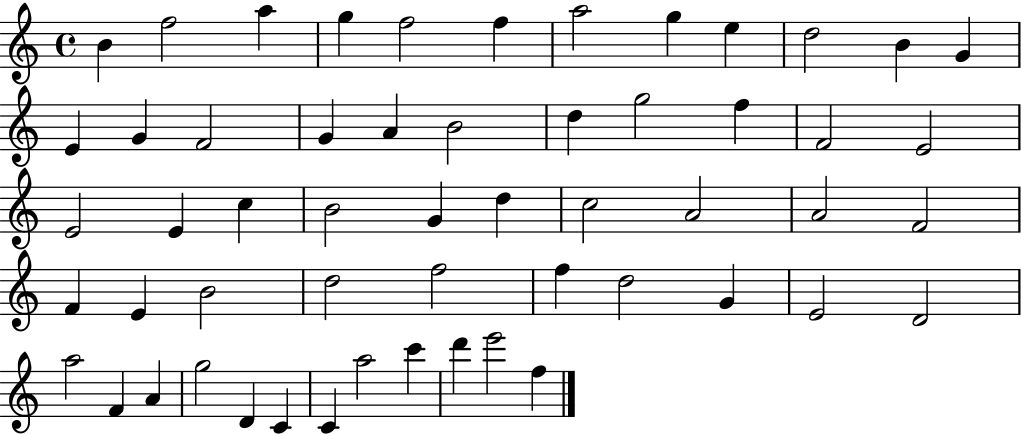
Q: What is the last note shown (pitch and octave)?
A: F5